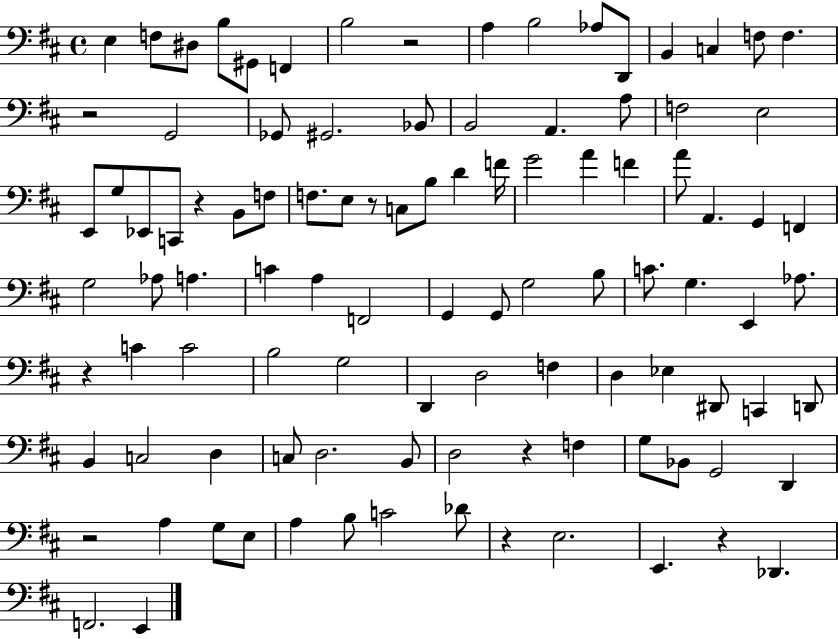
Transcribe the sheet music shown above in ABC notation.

X:1
T:
M:C
L:1/8
K:D clef=bass
E,2 =F, ^D, B, ^G,, =F,,2 | B,4 z4 | A,2 B,4 _A, D,, | B,,2 =C,2 =F, =F,3 |
z4 G,,4 | _G,, ^G,,6 _B,, | B,,4 A,,3 A, | =F,4 E,4 |
E,, G, _E,, =C,, z2 B,, =F, | =F,3/2 E, z =C, B, D2 =F/2 | G4 A2 =F2 | A A,,3 G,,2 =F,,2 |
G,4 _A, =A,3 | =C2 A,2 =F,,4 | G,,2 G,, G,4 B, | =C3/2 G,3 E,,2 _A,3/2 |
z2 =C2 =C4 | B,4 G,4 | D,,2 D,4 =F,2 | D,2 _E,2 ^D,, =C,,2 =D,, |
B,,2 =C,4 D,2 | =C, D,6 B,, | D,4 z2 =F,2 | G, _B,, G,,4 D,,2 |
z4 A,2 G, E, | A,2 B, =C4 _D | z2 E,6 | E,,3 z2 _D,,3 |
=F,,6 E,,2 |]